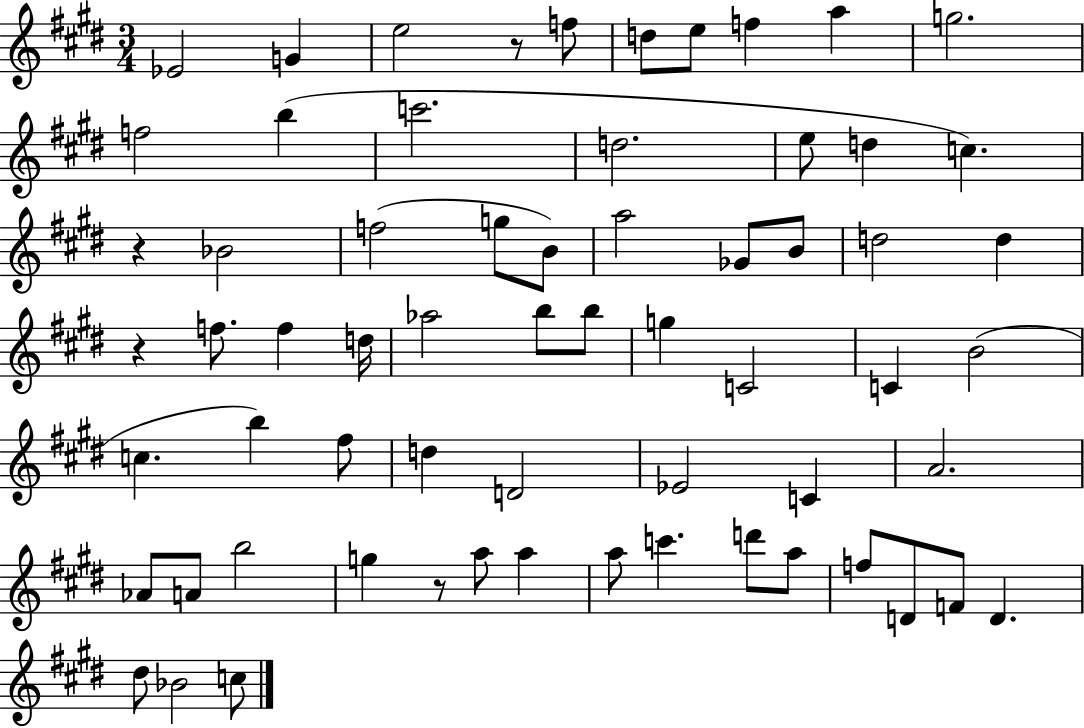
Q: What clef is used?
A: treble